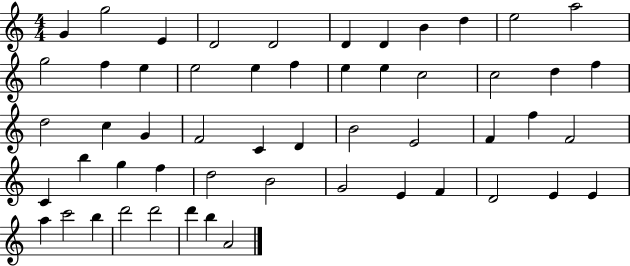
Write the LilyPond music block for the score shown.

{
  \clef treble
  \numericTimeSignature
  \time 4/4
  \key c \major
  g'4 g''2 e'4 | d'2 d'2 | d'4 d'4 b'4 d''4 | e''2 a''2 | \break g''2 f''4 e''4 | e''2 e''4 f''4 | e''4 e''4 c''2 | c''2 d''4 f''4 | \break d''2 c''4 g'4 | f'2 c'4 d'4 | b'2 e'2 | f'4 f''4 f'2 | \break c'4 b''4 g''4 f''4 | d''2 b'2 | g'2 e'4 f'4 | d'2 e'4 e'4 | \break a''4 c'''2 b''4 | d'''2 d'''2 | d'''4 b''4 a'2 | \bar "|."
}